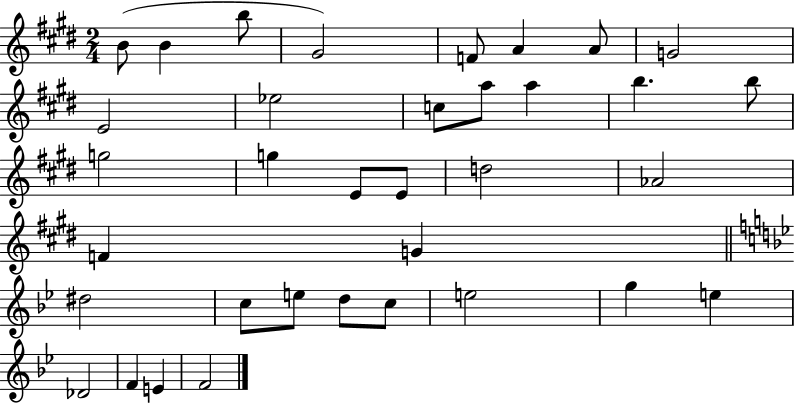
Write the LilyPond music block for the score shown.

{
  \clef treble
  \numericTimeSignature
  \time 2/4
  \key e \major
  b'8( b'4 b''8 | gis'2) | f'8 a'4 a'8 | g'2 | \break e'2 | ees''2 | c''8 a''8 a''4 | b''4. b''8 | \break g''2 | g''4 e'8 e'8 | d''2 | aes'2 | \break f'4 g'4 | \bar "||" \break \key bes \major dis''2 | c''8 e''8 d''8 c''8 | e''2 | g''4 e''4 | \break des'2 | f'4 e'4 | f'2 | \bar "|."
}